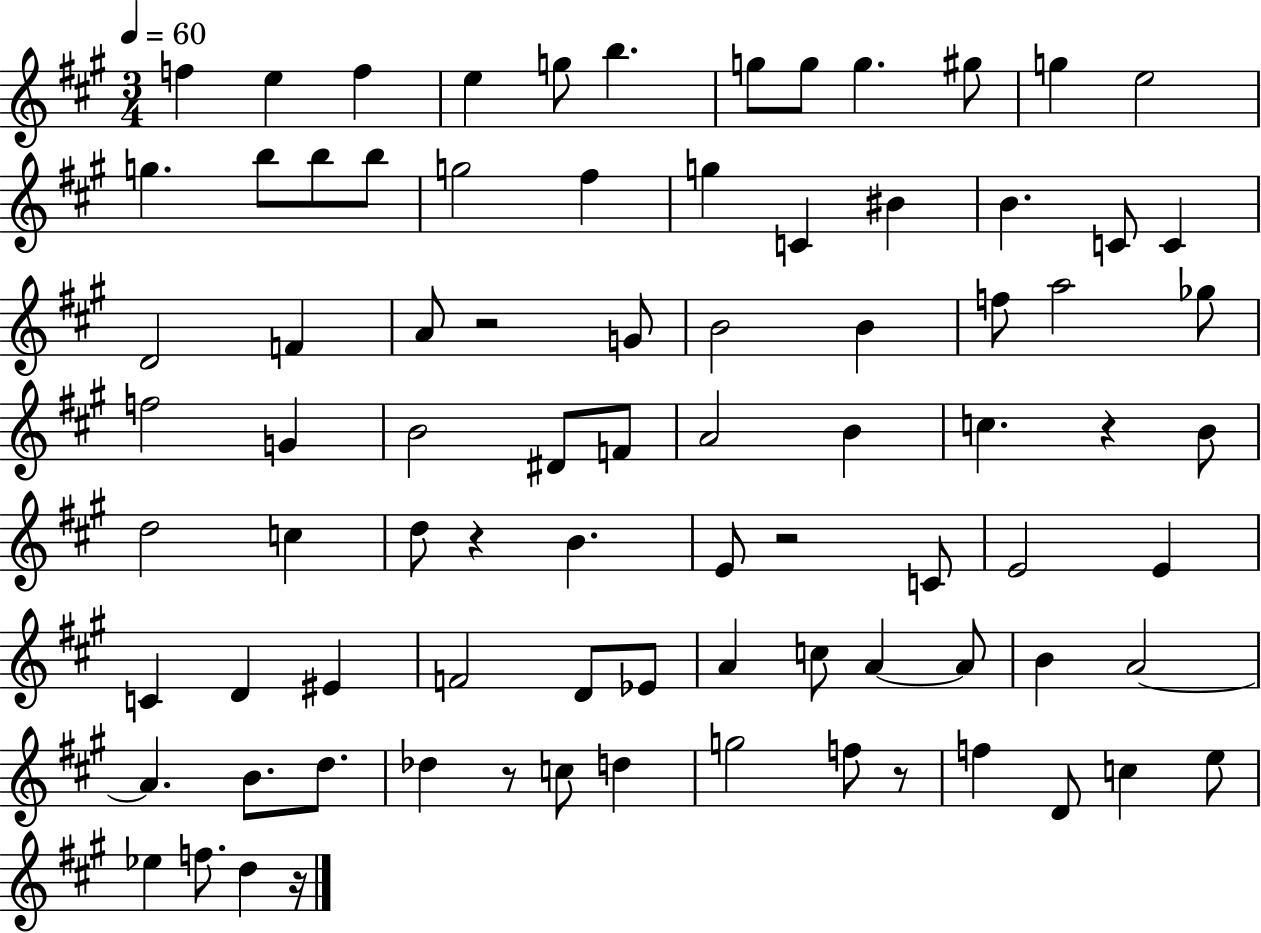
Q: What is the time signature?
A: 3/4